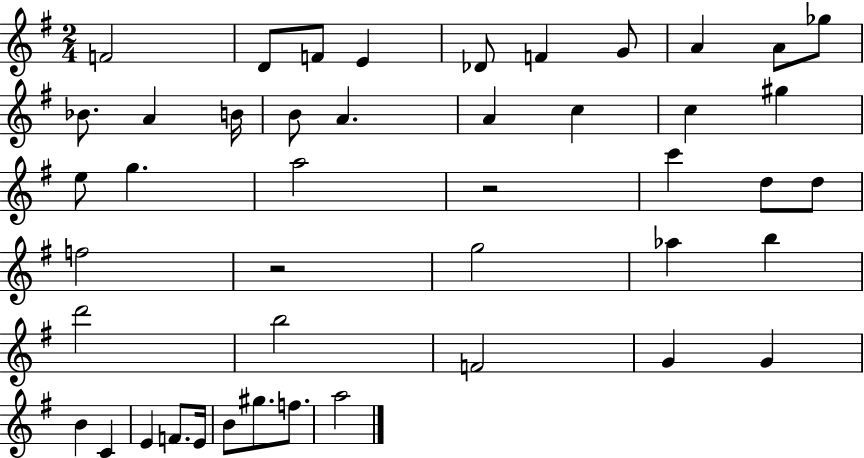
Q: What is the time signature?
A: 2/4